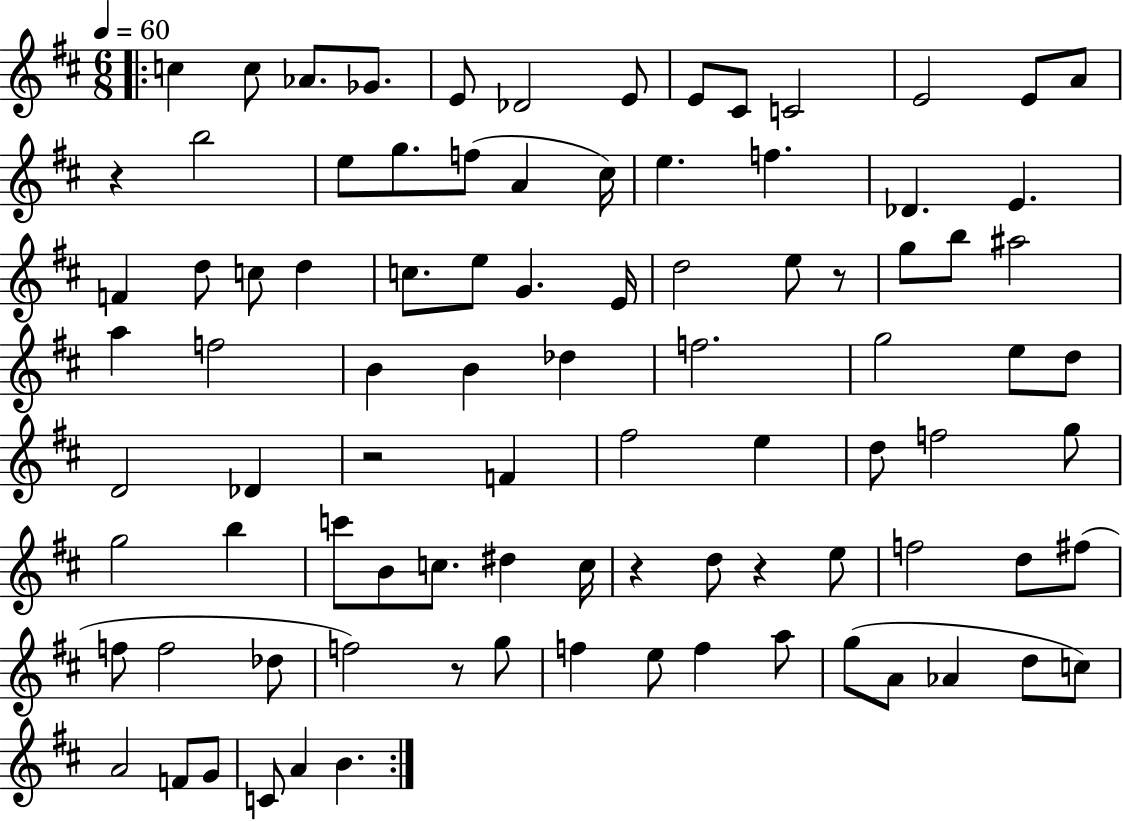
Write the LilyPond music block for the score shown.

{
  \clef treble
  \numericTimeSignature
  \time 6/8
  \key d \major
  \tempo 4 = 60
  \repeat volta 2 { \bar ".|:" c''4 c''8 aes'8. ges'8. | e'8 des'2 e'8 | e'8 cis'8 c'2 | e'2 e'8 a'8 | \break r4 b''2 | e''8 g''8. f''8( a'4 cis''16) | e''4. f''4. | des'4. e'4. | \break f'4 d''8 c''8 d''4 | c''8. e''8 g'4. e'16 | d''2 e''8 r8 | g''8 b''8 ais''2 | \break a''4 f''2 | b'4 b'4 des''4 | f''2. | g''2 e''8 d''8 | \break d'2 des'4 | r2 f'4 | fis''2 e''4 | d''8 f''2 g''8 | \break g''2 b''4 | c'''8 b'8 c''8. dis''4 c''16 | r4 d''8 r4 e''8 | f''2 d''8 fis''8( | \break f''8 f''2 des''8 | f''2) r8 g''8 | f''4 e''8 f''4 a''8 | g''8( a'8 aes'4 d''8 c''8) | \break a'2 f'8 g'8 | c'8 a'4 b'4. | }
}